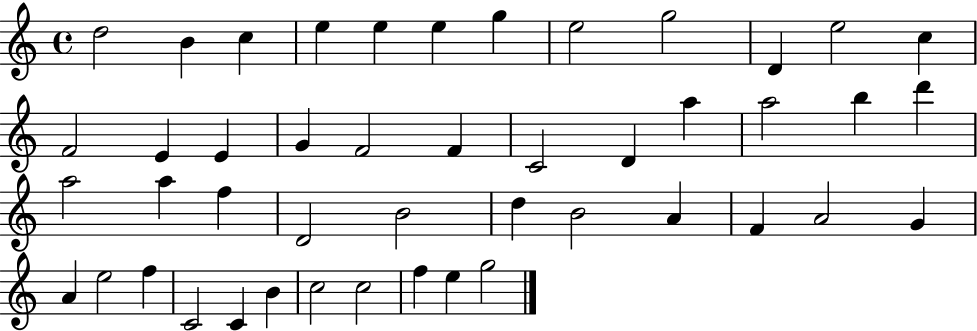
{
  \clef treble
  \time 4/4
  \defaultTimeSignature
  \key c \major
  d''2 b'4 c''4 | e''4 e''4 e''4 g''4 | e''2 g''2 | d'4 e''2 c''4 | \break f'2 e'4 e'4 | g'4 f'2 f'4 | c'2 d'4 a''4 | a''2 b''4 d'''4 | \break a''2 a''4 f''4 | d'2 b'2 | d''4 b'2 a'4 | f'4 a'2 g'4 | \break a'4 e''2 f''4 | c'2 c'4 b'4 | c''2 c''2 | f''4 e''4 g''2 | \break \bar "|."
}